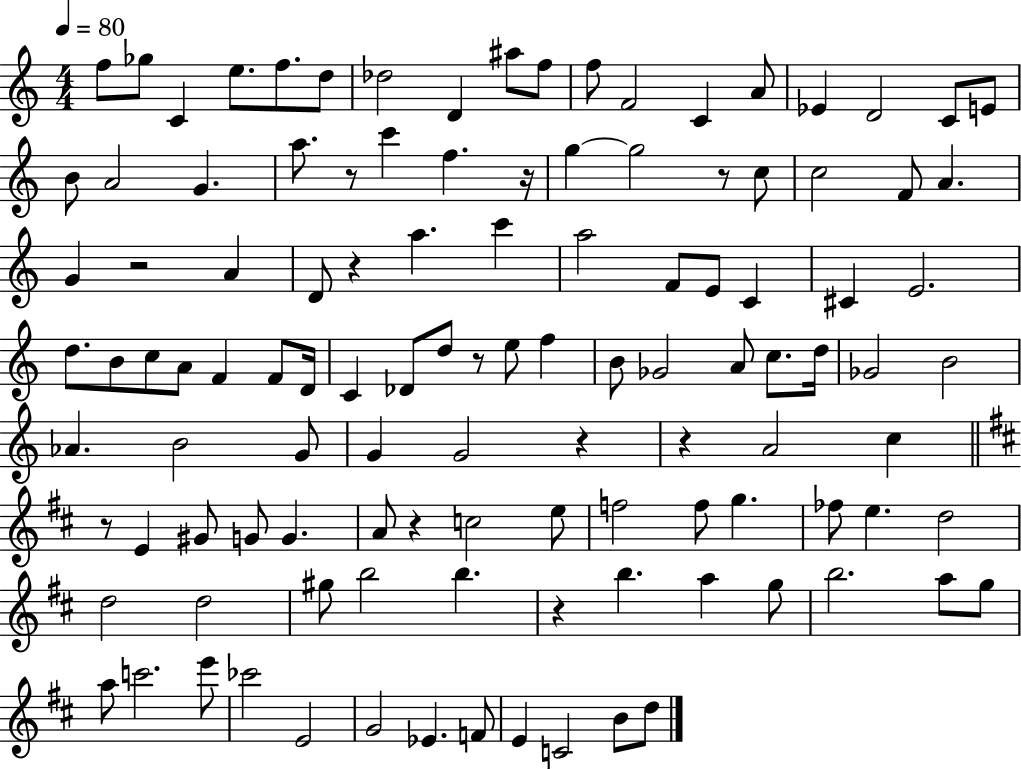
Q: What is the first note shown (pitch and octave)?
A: F5